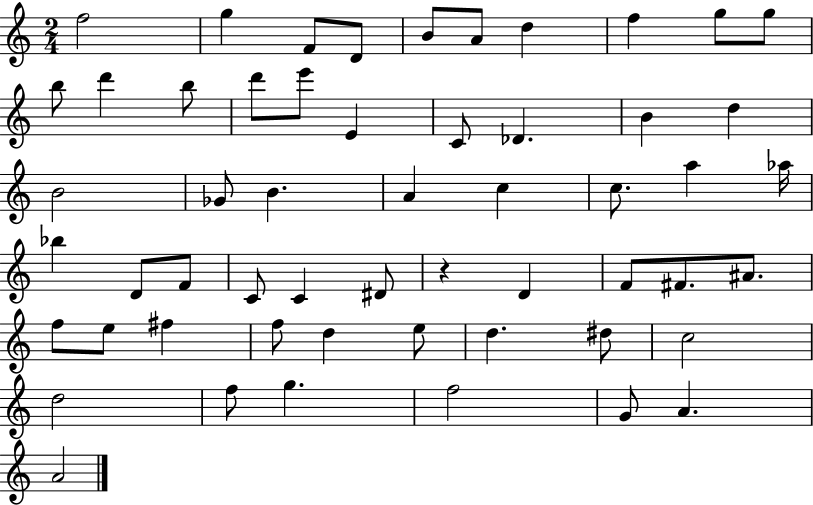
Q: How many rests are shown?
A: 1